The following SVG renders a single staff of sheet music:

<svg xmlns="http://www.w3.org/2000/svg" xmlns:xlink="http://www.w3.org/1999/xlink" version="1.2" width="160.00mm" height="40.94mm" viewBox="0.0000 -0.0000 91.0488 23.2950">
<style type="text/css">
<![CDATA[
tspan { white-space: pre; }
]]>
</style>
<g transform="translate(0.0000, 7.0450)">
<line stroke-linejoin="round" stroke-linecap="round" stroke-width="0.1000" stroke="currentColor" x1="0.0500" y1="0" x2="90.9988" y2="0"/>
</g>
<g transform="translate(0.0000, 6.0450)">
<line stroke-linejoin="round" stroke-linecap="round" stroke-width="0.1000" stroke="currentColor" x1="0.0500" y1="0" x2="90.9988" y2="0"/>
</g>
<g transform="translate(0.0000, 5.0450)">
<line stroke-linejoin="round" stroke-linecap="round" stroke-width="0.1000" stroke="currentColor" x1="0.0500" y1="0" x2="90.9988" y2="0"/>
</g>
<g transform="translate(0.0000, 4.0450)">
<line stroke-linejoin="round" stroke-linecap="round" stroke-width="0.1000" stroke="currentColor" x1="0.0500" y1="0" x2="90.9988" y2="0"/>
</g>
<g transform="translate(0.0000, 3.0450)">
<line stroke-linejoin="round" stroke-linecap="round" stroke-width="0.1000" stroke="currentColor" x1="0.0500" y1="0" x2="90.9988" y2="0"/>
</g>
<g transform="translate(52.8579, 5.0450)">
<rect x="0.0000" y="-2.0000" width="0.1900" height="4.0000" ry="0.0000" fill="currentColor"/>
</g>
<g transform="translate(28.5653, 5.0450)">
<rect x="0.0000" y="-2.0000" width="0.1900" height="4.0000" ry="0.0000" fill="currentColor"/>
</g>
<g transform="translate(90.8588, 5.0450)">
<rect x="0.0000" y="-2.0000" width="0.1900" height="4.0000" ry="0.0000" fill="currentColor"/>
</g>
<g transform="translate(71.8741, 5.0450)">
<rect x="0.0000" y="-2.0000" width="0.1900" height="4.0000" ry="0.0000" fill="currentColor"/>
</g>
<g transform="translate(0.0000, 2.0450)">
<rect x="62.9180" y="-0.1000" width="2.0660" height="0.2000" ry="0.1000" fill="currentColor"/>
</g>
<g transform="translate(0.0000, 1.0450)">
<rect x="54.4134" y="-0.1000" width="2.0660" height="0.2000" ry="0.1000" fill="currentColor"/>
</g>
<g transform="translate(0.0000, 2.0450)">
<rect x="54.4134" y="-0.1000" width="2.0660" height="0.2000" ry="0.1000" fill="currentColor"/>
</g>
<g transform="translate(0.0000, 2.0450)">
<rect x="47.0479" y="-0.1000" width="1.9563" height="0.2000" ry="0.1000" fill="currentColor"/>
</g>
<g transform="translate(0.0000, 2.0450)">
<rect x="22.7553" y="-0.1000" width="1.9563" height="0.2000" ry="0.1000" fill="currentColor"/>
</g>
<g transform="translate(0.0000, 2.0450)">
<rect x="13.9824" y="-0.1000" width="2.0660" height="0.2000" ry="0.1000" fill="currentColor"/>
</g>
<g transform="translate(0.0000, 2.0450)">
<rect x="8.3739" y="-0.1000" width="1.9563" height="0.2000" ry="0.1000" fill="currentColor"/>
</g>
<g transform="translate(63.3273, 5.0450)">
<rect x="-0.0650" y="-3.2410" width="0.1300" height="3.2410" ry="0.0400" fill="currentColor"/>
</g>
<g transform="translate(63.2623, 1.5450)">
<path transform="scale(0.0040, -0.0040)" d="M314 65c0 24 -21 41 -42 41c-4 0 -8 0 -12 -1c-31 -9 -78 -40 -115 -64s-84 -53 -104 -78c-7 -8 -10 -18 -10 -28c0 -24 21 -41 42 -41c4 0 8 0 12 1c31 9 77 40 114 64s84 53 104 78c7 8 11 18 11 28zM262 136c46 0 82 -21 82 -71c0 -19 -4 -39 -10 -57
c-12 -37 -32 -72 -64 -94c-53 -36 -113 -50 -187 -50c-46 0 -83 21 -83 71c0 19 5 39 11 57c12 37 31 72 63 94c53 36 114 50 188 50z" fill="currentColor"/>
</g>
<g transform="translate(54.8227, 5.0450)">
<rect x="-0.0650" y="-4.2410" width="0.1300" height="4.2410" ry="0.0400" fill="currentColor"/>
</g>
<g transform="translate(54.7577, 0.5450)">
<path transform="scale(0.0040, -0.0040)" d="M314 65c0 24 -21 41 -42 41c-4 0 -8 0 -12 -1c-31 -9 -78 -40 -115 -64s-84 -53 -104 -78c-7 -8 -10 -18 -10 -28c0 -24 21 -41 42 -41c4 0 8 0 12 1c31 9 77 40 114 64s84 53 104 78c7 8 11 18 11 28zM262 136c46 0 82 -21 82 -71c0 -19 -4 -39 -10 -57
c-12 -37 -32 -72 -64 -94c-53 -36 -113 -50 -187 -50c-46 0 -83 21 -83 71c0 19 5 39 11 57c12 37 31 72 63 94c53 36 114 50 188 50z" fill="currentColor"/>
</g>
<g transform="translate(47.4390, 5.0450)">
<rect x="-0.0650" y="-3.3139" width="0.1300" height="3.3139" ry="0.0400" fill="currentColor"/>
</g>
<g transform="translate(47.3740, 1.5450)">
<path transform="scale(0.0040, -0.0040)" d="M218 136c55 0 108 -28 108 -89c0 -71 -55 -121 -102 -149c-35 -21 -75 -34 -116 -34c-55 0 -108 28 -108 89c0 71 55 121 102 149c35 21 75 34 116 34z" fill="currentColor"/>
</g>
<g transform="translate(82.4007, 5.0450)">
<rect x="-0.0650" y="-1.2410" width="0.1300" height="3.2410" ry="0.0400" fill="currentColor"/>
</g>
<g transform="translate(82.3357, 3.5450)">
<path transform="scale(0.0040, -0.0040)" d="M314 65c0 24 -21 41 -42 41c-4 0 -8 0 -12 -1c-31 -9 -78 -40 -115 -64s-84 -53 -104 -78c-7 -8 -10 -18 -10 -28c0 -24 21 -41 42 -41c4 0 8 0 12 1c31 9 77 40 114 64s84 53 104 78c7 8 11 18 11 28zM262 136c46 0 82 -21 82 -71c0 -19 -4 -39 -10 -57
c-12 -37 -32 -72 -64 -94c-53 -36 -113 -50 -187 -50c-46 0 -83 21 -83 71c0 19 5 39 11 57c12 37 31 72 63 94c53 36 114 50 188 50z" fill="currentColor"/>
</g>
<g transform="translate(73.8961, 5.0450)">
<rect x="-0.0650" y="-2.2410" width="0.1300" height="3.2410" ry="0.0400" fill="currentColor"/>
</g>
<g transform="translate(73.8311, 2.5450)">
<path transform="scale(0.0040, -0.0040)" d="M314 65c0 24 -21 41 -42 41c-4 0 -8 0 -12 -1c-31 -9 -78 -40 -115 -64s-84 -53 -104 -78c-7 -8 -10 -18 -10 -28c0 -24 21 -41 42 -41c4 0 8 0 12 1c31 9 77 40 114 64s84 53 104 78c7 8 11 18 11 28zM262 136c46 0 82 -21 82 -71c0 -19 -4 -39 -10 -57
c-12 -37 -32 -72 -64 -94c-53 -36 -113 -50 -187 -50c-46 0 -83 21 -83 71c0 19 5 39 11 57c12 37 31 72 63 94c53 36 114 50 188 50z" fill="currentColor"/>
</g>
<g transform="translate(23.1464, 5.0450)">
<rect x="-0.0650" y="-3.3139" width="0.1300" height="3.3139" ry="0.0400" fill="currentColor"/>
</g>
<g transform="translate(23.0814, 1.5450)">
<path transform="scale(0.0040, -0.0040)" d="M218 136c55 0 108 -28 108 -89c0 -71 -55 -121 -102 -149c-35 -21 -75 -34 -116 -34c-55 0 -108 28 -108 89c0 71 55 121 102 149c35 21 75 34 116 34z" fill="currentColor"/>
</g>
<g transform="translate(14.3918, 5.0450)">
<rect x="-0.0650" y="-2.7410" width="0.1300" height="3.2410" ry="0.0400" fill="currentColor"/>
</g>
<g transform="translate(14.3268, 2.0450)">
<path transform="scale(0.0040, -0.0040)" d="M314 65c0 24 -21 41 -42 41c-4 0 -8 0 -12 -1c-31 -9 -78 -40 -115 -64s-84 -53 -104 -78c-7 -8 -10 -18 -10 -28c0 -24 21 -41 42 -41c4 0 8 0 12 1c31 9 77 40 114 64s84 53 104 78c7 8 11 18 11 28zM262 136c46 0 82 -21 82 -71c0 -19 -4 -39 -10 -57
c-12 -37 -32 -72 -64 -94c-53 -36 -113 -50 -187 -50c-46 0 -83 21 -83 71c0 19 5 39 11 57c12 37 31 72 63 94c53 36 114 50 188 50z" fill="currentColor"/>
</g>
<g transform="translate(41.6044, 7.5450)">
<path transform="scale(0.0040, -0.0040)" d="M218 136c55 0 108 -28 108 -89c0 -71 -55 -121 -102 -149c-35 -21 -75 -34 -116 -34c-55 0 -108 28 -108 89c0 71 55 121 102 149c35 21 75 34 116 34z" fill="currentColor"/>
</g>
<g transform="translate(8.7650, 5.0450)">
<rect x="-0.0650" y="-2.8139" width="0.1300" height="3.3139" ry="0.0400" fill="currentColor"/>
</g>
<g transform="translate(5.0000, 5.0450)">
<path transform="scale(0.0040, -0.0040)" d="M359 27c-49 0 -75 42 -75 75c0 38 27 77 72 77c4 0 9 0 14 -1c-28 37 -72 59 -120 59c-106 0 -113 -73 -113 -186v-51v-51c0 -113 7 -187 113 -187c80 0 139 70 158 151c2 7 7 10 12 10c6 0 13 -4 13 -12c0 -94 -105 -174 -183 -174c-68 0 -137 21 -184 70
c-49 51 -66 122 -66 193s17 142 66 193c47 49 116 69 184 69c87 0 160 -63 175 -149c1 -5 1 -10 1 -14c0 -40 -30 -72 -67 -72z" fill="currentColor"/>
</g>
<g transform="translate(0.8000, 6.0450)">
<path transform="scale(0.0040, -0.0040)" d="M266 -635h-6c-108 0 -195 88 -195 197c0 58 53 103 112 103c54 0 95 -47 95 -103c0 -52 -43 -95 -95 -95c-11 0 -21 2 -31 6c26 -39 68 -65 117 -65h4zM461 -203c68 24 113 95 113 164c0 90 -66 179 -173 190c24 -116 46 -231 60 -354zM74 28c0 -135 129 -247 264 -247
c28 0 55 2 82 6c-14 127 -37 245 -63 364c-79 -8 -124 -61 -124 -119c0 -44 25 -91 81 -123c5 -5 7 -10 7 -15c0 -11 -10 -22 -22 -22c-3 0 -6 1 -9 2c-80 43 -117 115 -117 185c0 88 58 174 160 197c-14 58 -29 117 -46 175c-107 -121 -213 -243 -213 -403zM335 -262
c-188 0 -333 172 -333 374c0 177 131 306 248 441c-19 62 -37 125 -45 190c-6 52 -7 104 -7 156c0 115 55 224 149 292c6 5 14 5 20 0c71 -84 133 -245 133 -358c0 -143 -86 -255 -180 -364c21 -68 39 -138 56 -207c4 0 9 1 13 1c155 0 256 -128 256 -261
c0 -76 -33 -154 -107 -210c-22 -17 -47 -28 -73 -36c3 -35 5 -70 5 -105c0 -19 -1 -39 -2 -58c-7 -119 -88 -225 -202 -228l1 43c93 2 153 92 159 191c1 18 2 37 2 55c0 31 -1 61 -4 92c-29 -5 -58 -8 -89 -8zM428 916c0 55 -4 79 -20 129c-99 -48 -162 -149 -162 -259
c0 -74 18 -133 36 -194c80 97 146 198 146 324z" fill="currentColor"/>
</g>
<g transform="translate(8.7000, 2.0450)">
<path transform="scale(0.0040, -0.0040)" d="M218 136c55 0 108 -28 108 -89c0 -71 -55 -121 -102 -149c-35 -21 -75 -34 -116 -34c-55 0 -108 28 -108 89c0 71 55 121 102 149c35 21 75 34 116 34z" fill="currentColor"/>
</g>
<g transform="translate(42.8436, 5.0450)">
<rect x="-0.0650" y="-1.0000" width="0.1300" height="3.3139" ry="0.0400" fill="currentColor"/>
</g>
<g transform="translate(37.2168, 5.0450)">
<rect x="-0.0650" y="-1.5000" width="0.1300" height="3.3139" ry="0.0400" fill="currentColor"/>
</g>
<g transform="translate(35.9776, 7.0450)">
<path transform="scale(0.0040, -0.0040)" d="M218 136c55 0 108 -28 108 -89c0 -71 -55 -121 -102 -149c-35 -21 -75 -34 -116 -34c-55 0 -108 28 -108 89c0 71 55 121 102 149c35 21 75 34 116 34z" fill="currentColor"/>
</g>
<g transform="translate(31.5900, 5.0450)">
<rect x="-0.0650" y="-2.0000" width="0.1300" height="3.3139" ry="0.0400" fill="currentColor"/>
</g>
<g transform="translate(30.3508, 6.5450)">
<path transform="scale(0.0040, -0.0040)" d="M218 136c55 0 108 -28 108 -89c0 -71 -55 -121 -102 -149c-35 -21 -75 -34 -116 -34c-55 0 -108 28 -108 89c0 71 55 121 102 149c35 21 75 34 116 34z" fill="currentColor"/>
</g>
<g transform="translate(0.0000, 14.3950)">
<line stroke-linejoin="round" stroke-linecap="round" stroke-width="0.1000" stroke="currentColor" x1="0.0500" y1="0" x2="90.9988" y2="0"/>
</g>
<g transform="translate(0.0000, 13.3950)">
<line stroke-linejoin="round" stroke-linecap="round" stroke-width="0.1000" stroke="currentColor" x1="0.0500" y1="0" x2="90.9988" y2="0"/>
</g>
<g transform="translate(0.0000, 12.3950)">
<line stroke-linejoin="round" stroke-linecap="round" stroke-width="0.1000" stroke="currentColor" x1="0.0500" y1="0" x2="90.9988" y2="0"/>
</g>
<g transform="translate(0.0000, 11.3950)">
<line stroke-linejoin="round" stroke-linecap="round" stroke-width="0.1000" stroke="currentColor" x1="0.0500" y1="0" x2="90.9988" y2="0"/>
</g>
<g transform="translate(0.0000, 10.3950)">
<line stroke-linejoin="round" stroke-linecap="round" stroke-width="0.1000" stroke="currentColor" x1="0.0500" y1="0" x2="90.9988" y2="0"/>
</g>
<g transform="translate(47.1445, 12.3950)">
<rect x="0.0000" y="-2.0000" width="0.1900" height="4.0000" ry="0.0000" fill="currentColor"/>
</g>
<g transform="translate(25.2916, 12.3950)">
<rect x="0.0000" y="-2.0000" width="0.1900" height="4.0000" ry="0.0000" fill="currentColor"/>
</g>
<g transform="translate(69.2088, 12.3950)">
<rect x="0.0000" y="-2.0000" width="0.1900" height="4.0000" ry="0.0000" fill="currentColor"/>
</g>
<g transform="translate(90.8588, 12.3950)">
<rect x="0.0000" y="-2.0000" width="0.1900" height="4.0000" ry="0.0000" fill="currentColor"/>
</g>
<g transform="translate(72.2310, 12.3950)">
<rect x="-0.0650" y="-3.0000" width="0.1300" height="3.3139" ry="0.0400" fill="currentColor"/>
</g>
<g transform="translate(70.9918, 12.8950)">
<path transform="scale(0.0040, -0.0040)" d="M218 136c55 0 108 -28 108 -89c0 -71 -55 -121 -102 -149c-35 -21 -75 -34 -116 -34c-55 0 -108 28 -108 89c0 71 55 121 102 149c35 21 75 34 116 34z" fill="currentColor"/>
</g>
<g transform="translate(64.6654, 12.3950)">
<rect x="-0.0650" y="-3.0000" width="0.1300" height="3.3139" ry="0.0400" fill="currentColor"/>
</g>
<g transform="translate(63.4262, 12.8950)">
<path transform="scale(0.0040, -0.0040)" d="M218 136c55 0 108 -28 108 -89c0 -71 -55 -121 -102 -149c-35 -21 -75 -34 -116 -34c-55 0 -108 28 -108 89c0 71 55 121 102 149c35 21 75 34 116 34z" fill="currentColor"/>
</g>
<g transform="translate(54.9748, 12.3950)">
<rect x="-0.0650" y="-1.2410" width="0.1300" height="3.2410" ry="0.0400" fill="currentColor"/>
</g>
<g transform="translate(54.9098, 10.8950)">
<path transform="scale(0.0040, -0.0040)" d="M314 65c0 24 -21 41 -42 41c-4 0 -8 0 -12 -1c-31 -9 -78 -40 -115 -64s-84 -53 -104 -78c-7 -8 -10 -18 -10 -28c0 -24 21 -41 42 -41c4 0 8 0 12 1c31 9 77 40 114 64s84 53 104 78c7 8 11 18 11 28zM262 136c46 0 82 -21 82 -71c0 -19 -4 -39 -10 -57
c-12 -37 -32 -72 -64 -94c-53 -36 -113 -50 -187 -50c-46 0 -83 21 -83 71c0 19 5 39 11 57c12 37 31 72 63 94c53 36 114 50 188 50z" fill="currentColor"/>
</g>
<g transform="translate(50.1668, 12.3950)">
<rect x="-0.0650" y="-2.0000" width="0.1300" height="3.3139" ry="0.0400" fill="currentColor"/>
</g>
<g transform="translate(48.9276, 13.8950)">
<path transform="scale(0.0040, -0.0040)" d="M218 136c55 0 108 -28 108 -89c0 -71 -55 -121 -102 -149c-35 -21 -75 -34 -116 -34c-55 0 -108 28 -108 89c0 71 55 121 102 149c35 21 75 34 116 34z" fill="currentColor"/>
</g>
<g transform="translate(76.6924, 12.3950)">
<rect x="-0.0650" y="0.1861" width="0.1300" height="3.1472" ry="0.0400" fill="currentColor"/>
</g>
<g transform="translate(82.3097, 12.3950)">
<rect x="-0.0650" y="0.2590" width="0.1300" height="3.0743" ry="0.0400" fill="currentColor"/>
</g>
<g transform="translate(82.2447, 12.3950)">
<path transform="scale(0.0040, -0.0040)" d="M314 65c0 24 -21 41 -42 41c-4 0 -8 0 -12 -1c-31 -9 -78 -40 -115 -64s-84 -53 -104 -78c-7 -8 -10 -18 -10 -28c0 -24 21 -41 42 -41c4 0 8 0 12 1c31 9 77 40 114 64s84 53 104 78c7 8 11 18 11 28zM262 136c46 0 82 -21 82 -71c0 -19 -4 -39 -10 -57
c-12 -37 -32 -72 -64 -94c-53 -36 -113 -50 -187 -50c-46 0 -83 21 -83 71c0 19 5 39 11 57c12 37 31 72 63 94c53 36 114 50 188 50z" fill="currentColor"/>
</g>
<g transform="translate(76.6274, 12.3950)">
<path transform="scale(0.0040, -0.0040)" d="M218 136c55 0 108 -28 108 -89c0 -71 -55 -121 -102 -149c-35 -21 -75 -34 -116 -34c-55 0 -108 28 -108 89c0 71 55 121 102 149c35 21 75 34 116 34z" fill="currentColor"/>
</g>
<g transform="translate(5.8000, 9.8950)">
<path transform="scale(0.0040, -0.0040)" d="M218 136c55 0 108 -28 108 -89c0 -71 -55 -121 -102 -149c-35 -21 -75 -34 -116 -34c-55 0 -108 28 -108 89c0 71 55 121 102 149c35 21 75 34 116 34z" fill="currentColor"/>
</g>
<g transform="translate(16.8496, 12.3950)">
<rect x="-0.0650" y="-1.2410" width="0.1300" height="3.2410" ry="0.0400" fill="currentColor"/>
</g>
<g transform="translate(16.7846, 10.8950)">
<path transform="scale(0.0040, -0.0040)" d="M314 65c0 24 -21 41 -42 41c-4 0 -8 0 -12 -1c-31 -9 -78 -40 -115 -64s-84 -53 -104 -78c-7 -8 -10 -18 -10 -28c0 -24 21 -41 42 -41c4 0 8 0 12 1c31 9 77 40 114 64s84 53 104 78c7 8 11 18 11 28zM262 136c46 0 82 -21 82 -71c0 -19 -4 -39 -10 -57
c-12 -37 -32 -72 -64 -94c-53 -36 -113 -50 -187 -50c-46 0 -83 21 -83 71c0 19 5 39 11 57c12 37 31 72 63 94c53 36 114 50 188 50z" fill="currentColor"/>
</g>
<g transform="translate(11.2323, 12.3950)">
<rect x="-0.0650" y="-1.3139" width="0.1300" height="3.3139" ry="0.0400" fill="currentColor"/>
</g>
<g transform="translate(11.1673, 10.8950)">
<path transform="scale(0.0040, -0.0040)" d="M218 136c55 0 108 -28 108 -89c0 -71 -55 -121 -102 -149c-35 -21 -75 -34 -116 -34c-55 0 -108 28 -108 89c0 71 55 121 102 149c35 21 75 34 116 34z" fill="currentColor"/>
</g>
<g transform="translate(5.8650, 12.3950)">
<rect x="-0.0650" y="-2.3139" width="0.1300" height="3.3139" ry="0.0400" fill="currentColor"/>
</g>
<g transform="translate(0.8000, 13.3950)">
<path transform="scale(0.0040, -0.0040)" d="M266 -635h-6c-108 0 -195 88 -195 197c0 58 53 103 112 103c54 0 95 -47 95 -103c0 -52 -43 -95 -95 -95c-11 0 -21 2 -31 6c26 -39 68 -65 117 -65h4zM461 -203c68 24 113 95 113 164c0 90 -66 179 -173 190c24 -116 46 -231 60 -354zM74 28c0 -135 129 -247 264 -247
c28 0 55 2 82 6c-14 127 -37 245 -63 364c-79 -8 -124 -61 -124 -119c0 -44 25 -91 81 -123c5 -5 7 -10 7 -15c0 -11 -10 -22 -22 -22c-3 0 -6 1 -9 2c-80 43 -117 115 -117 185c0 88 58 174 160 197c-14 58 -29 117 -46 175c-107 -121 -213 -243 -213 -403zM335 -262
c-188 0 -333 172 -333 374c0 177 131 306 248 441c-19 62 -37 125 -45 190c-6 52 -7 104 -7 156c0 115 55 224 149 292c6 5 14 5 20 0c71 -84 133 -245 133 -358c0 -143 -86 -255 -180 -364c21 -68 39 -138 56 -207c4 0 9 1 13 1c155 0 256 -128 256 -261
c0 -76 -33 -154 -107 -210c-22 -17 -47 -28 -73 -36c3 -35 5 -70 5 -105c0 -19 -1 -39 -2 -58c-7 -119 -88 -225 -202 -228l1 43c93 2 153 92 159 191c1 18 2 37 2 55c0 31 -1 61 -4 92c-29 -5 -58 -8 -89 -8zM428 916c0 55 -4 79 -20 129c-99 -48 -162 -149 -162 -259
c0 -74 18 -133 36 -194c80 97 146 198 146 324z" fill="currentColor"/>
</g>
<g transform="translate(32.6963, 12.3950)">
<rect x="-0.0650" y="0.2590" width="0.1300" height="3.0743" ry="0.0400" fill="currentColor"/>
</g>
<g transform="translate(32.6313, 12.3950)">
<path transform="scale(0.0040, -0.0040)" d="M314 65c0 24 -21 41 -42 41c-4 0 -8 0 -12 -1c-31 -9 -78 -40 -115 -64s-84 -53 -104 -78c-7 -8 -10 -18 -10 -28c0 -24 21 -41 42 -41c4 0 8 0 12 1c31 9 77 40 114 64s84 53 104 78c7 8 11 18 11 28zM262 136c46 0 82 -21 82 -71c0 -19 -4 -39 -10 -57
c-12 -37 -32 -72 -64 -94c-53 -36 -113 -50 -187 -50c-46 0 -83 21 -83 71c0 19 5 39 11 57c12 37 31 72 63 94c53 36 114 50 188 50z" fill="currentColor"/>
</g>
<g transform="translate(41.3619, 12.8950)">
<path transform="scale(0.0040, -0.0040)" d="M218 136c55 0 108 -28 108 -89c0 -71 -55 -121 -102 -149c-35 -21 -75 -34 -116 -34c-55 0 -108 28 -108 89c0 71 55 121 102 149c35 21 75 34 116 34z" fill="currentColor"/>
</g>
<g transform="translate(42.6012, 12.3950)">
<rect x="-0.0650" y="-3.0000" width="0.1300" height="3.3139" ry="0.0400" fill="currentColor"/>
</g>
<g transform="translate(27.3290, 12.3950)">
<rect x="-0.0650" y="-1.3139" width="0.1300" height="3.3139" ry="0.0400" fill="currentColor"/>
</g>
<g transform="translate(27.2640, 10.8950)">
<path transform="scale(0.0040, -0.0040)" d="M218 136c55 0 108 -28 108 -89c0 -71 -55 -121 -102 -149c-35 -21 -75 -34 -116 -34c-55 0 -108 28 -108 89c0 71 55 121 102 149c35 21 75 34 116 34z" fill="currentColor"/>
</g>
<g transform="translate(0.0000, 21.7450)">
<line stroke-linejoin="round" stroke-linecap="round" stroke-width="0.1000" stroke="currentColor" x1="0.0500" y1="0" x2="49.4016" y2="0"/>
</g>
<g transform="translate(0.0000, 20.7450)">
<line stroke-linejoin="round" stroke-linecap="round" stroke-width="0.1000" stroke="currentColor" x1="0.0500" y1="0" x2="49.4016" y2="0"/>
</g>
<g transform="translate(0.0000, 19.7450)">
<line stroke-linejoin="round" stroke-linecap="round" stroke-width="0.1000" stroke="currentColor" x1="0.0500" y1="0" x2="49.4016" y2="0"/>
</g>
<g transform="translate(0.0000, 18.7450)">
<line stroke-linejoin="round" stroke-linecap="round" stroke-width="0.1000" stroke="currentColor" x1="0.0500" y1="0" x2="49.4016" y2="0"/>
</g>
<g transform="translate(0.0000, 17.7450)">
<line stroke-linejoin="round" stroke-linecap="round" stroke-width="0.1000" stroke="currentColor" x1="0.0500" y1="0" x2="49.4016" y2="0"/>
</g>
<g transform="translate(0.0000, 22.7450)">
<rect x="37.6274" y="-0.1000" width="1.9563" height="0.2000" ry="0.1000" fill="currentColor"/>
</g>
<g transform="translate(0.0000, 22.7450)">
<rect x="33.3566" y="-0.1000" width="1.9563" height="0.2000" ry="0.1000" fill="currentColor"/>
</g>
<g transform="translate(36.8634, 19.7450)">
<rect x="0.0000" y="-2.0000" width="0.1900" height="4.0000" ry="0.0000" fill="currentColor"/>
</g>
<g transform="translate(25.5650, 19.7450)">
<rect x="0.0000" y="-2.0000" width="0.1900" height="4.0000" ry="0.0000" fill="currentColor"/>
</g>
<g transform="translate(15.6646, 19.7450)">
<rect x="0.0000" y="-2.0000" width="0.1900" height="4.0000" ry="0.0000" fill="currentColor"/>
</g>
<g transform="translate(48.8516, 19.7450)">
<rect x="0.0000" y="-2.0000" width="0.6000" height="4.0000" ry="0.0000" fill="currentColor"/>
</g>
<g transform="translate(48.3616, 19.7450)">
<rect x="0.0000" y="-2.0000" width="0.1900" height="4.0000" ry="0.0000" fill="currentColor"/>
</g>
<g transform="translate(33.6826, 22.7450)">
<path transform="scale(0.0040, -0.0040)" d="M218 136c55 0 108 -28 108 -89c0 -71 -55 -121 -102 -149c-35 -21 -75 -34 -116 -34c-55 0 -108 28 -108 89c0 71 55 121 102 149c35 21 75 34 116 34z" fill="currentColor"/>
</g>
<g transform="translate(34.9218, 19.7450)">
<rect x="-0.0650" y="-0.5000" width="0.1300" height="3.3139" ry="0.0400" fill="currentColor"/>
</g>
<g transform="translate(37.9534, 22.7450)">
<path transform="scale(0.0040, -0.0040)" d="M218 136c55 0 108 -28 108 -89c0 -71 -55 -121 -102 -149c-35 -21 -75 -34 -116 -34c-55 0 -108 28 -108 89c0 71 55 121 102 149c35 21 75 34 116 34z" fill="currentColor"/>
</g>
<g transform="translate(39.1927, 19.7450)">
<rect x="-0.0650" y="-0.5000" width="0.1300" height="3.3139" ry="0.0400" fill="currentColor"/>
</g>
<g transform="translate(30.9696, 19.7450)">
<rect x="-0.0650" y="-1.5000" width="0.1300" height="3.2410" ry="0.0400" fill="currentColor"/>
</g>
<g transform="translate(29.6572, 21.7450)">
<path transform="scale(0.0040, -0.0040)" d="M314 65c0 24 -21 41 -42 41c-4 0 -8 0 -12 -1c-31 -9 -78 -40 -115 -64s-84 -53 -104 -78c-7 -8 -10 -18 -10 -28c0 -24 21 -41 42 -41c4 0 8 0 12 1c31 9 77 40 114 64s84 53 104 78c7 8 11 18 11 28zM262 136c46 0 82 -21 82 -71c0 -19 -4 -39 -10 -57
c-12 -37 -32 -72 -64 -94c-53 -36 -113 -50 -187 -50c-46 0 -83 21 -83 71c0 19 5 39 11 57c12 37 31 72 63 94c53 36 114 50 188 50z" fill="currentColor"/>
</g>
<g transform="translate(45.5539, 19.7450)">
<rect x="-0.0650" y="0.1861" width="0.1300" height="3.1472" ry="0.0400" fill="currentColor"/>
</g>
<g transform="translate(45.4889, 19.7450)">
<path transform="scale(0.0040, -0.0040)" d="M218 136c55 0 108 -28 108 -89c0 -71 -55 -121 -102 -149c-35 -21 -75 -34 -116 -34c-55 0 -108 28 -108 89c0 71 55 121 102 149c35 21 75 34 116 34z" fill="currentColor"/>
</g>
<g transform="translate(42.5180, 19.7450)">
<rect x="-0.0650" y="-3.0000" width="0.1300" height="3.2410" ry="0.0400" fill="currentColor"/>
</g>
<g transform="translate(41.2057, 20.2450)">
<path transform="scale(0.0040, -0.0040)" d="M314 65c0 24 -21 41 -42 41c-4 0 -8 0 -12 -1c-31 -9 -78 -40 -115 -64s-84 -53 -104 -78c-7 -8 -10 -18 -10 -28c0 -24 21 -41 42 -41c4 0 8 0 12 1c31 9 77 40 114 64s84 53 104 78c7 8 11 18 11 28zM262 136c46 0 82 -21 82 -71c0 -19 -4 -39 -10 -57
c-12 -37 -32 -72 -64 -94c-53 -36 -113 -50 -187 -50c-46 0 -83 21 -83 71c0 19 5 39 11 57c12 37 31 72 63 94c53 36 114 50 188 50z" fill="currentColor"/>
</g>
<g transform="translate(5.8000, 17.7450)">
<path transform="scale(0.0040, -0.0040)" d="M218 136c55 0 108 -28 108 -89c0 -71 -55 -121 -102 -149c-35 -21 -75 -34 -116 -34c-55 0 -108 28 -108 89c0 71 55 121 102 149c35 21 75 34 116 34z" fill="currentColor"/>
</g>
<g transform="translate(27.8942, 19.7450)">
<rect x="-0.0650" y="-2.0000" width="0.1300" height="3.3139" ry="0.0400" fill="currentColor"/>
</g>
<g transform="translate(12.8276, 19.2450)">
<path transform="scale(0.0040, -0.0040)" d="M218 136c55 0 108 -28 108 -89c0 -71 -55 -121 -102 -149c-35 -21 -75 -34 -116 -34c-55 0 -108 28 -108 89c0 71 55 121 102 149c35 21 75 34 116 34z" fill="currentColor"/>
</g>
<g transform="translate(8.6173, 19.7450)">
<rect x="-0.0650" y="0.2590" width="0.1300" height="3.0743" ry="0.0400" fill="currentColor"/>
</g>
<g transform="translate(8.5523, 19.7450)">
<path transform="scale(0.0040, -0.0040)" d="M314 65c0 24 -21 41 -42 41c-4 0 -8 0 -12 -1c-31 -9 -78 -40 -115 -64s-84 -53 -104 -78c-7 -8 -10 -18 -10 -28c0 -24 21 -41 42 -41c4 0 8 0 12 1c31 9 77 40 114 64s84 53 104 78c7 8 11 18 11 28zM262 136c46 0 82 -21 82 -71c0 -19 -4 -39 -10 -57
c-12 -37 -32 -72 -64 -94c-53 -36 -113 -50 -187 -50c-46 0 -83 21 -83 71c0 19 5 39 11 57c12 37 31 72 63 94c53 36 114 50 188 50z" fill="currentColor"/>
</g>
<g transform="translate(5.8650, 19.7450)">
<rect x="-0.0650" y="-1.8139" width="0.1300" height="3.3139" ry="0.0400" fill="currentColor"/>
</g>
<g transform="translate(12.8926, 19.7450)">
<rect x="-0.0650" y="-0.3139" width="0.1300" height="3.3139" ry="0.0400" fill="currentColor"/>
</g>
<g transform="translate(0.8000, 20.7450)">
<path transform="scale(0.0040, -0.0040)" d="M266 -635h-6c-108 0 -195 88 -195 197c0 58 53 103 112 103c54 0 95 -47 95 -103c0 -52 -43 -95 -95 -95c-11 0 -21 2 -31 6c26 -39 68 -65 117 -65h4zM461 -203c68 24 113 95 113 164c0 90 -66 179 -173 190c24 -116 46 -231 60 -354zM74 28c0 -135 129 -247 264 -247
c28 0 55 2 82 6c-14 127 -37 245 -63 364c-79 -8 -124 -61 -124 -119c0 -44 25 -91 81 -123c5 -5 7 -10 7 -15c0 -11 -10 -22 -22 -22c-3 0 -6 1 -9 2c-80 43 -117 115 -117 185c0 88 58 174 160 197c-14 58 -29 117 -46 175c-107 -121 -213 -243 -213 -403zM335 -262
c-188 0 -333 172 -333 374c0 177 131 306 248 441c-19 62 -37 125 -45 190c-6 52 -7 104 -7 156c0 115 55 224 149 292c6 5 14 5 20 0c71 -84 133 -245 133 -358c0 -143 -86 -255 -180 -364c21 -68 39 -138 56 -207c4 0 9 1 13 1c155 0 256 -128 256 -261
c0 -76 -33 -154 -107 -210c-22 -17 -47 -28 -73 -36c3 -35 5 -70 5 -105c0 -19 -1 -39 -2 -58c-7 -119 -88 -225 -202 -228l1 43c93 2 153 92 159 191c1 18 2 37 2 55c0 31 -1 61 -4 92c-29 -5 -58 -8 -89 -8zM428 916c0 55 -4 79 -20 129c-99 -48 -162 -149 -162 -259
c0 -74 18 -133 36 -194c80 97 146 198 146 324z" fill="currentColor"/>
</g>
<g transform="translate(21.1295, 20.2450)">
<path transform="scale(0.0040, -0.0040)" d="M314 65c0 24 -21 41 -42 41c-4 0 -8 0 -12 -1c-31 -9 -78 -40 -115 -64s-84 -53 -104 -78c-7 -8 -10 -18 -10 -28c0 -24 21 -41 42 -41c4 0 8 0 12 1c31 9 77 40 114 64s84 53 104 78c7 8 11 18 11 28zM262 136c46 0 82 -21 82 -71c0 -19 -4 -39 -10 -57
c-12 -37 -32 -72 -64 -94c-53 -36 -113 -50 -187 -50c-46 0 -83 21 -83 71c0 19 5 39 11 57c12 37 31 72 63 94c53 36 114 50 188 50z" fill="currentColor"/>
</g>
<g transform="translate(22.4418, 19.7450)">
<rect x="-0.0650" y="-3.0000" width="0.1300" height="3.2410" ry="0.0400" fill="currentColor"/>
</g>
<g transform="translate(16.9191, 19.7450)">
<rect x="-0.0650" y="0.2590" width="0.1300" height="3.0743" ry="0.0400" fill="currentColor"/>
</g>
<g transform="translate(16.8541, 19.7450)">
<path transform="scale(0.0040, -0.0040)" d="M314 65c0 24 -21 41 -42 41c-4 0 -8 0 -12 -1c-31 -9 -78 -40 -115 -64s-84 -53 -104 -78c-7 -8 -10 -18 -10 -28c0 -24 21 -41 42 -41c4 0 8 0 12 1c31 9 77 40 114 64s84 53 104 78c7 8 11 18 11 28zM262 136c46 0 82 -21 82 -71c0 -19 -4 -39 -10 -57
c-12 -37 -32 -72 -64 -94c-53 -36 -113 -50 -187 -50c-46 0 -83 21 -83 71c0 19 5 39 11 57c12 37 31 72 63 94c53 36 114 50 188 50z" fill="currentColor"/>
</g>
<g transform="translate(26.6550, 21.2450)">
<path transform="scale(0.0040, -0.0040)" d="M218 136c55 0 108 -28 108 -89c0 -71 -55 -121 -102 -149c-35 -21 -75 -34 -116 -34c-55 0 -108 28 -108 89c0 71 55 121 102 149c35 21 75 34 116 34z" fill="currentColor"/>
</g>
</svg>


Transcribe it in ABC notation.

X:1
T:
M:C
L:1/8
K:C
a2 a4 b2 | F2 E2 D2 b2 | d'4 b4 | g4 e4 |
g2 e2 e4 | e2 B4 A2 | F2 e4 A2 | A2 B2 B4 |
f2 B4 c2 | B4 A4 | F2 E4 C2 | C2 A4 B2 |]